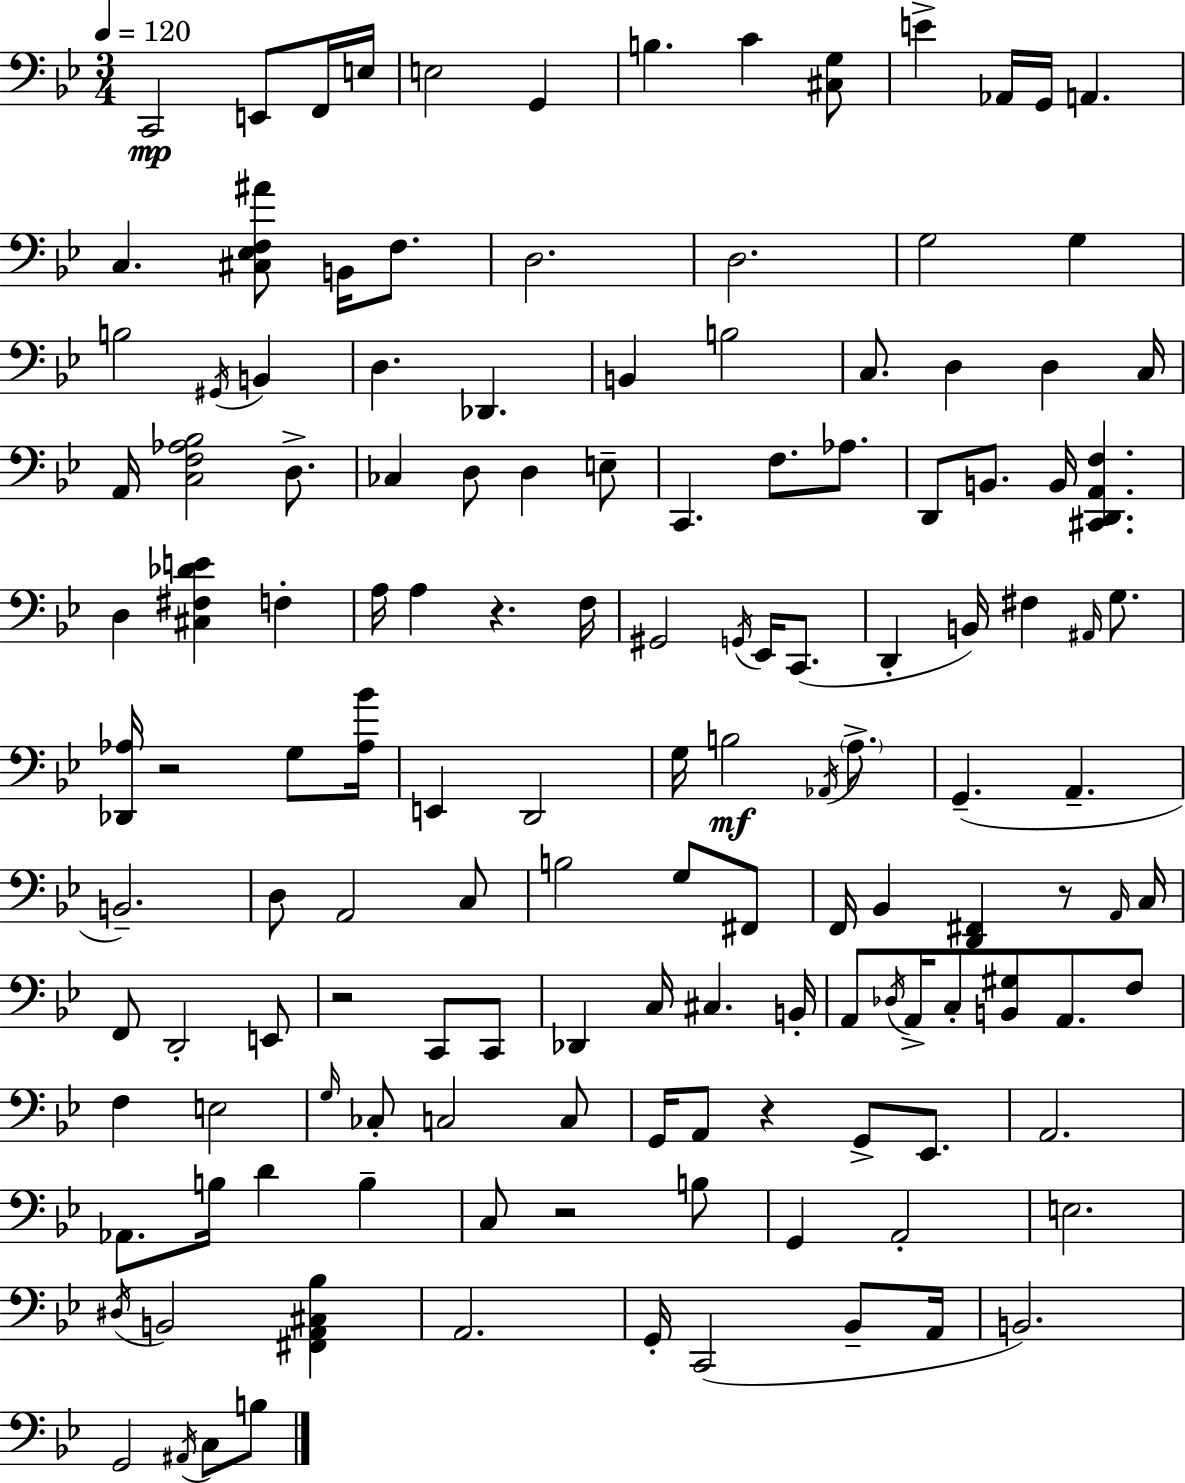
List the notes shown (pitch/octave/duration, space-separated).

C2/h E2/e F2/s E3/s E3/h G2/q B3/q. C4/q [C#3,G3]/e E4/q Ab2/s G2/s A2/q. C3/q. [C#3,Eb3,F3,A#4]/e B2/s F3/e. D3/h. D3/h. G3/h G3/q B3/h {G#2/s} B2/q D3/q. Db2/q. B2/q B3/h C3/e. D3/q D3/q C3/s A2/s [C3,F3,Ab3,Bb3]/h D3/e. Cb3/q D3/e D3/q E3/e C2/q. F3/e. Ab3/e. D2/e B2/e. B2/s [C#2,D2,A2,F3]/q. D3/q [C#3,F#3,Db4,E4]/q F3/q A3/s A3/q R/q. F3/s G#2/h {G2/s} Eb2/s C2/e. D2/q B2/s F#3/q {A#2/s} G3/e. [Db2,Ab3]/s R/h G3/e [Ab3,Bb4]/s E2/q D2/h G3/s B3/h {Ab2/s} A3/e. G2/q. A2/q. B2/h. D3/e A2/h C3/e B3/h G3/e F#2/e F2/s Bb2/q [D2,F#2]/q R/e {A2/s} C3/s F2/e D2/h E2/e R/h C2/e C2/e Db2/q C3/s C#3/q. B2/s A2/e {Db3/s} A2/s C3/e [B2,G#3]/e A2/e. F3/e F3/q E3/h {G3/s} Cb3/e C3/h C3/e G2/s A2/e R/q G2/e Eb2/e. A2/h. Ab2/e. B3/s D4/q B3/q C3/e R/h B3/e G2/q A2/h E3/h. {D#3/s} B2/h [F#2,A2,C#3,Bb3]/q A2/h. G2/s C2/h Bb2/e A2/s B2/h. G2/h {A#2/s} C3/e B3/e